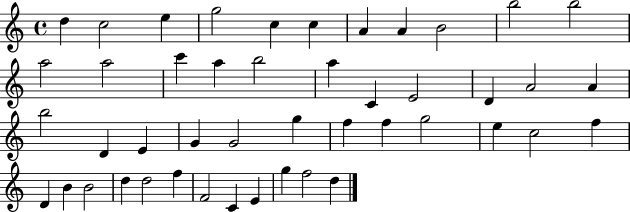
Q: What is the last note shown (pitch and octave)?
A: D5